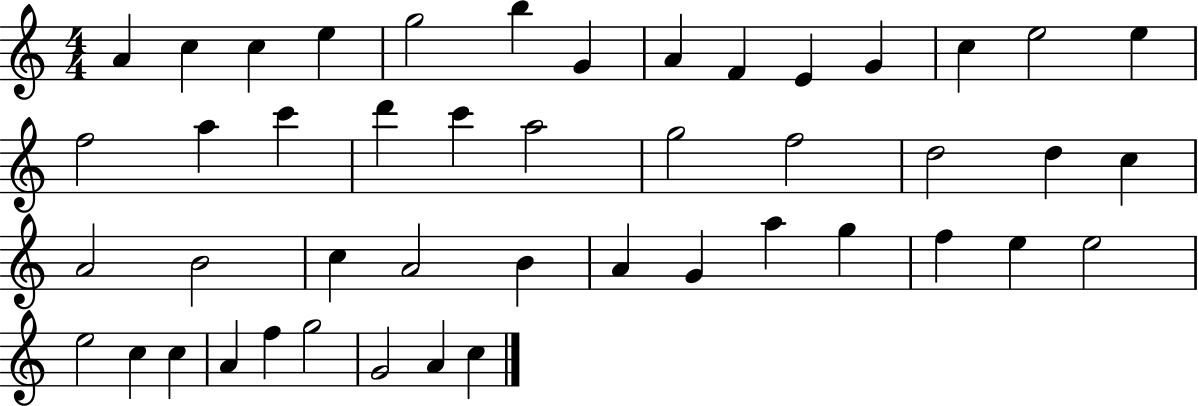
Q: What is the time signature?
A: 4/4